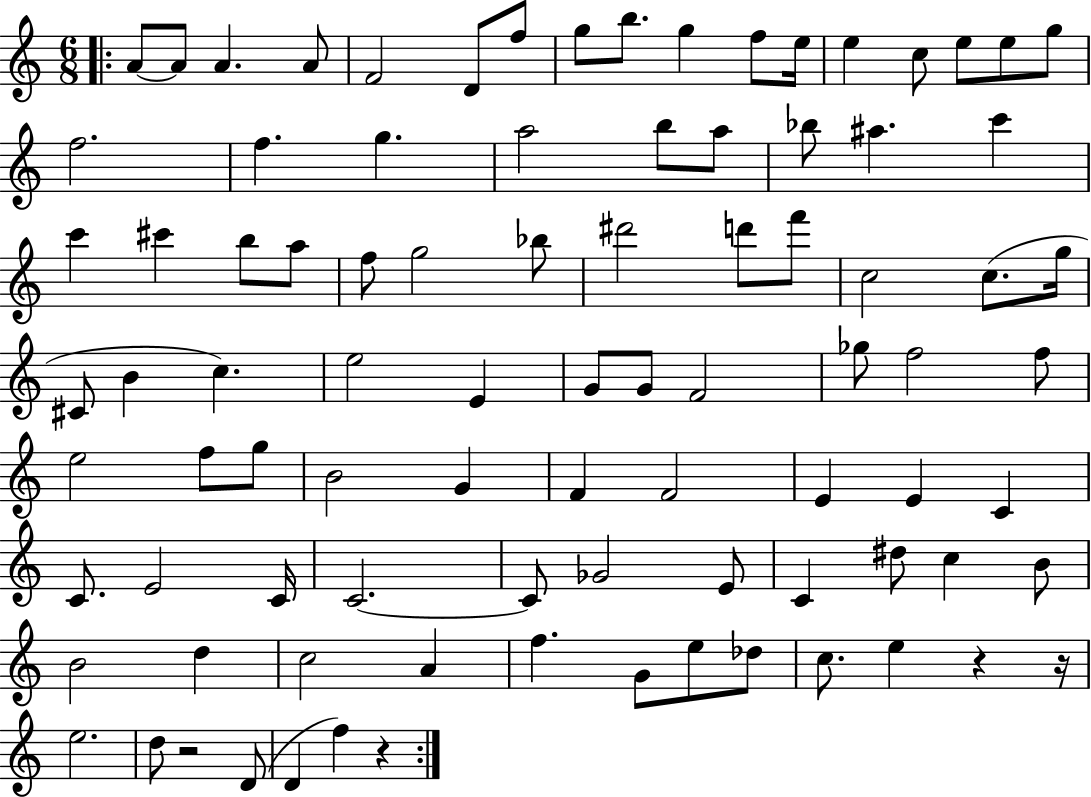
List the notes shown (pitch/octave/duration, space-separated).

A4/e A4/e A4/q. A4/e F4/h D4/e F5/e G5/e B5/e. G5/q F5/e E5/s E5/q C5/e E5/e E5/e G5/e F5/h. F5/q. G5/q. A5/h B5/e A5/e Bb5/e A#5/q. C6/q C6/q C#6/q B5/e A5/e F5/e G5/h Bb5/e D#6/h D6/e F6/e C5/h C5/e. G5/s C#4/e B4/q C5/q. E5/h E4/q G4/e G4/e F4/h Gb5/e F5/h F5/e E5/h F5/e G5/e B4/h G4/q F4/q F4/h E4/q E4/q C4/q C4/e. E4/h C4/s C4/h. C4/e Gb4/h E4/e C4/q D#5/e C5/q B4/e B4/h D5/q C5/h A4/q F5/q. G4/e E5/e Db5/e C5/e. E5/q R/q R/s E5/h. D5/e R/h D4/e D4/q F5/q R/q